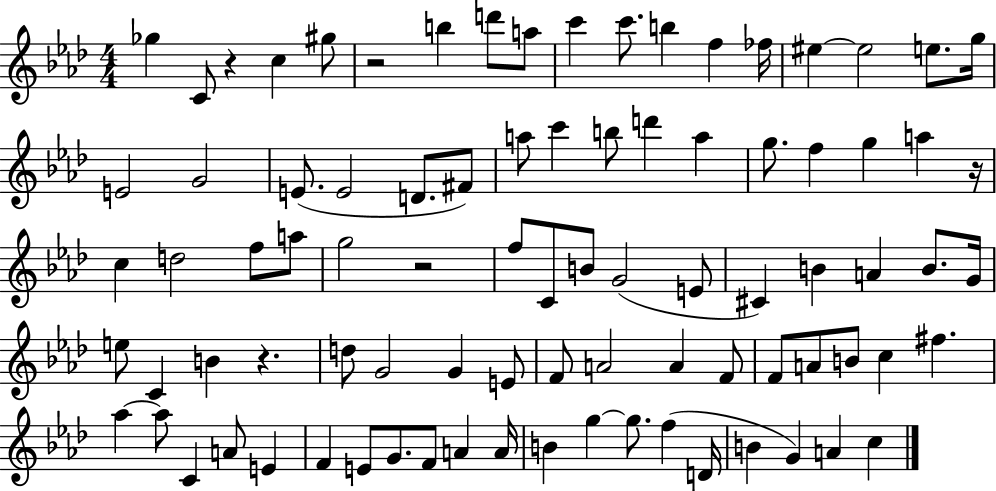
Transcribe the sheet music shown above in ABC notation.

X:1
T:
M:4/4
L:1/8
K:Ab
_g2 C z2 c2 ^g | z4 =b2 =d' =a | c'2 c'3/2 =b2 f2 _f/2 | ^e2- ^e4 =e3/2 g/2 |
=E4 G4 | (=E3/2 =E4 =D3/2 ^F) | =a c'2 =b =d'2 =a2 | g3/2 f2 g2 =a2 z/2 |
c2 =d4 f =a | g4 z4 | f C =B (G4 =E | ^C2) =B2 =A2 =B3/2 G/2 |
=e C2 =B2 z3 | =d G4 G2 =E | F =A4 =A2 F | F =A =B c2 ^f3 |
a2- a C2 =A =E2 | F2 =E G3/2 F =A2 =A/2 | =B2 g2- g3/2 (f2 =D/2 | =B2 G2) =A2 c2 |]